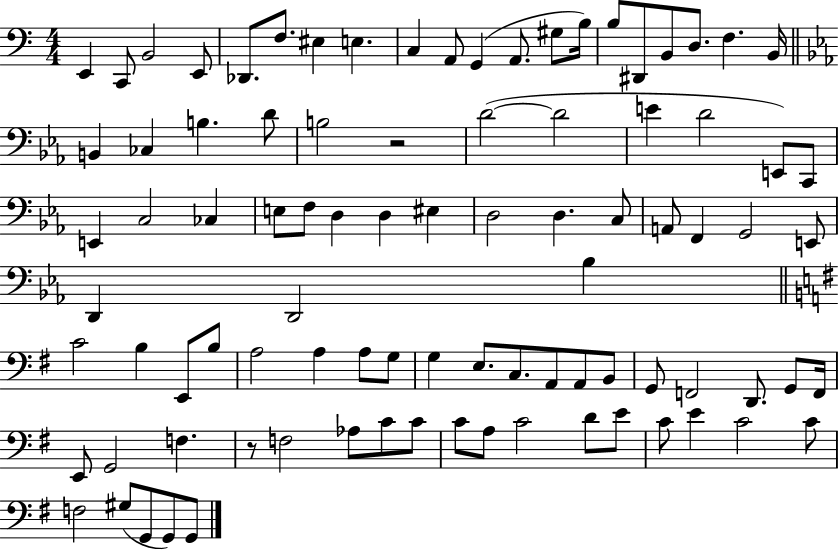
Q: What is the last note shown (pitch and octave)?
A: G2